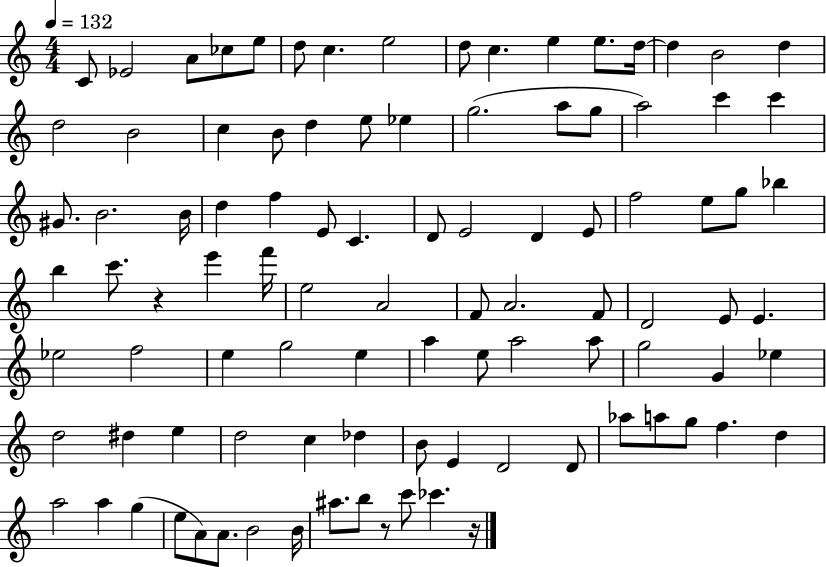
C4/e Eb4/h A4/e Cb5/e E5/e D5/e C5/q. E5/h D5/e C5/q. E5/q E5/e. D5/s D5/q B4/h D5/q D5/h B4/h C5/q B4/e D5/q E5/e Eb5/q G5/h. A5/e G5/e A5/h C6/q C6/q G#4/e. B4/h. B4/s D5/q F5/q E4/e C4/q. D4/e E4/h D4/q E4/e F5/h E5/e G5/e Bb5/q B5/q C6/e. R/q E6/q F6/s E5/h A4/h F4/e A4/h. F4/e D4/h E4/e E4/q. Eb5/h F5/h E5/q G5/h E5/q A5/q E5/e A5/h A5/e G5/h G4/q Eb5/q D5/h D#5/q E5/q D5/h C5/q Db5/q B4/e E4/q D4/h D4/e Ab5/e A5/e G5/e F5/q. D5/q A5/h A5/q G5/q E5/e A4/e A4/e. B4/h B4/s A#5/e. B5/e R/e C6/e Cb6/q. R/s